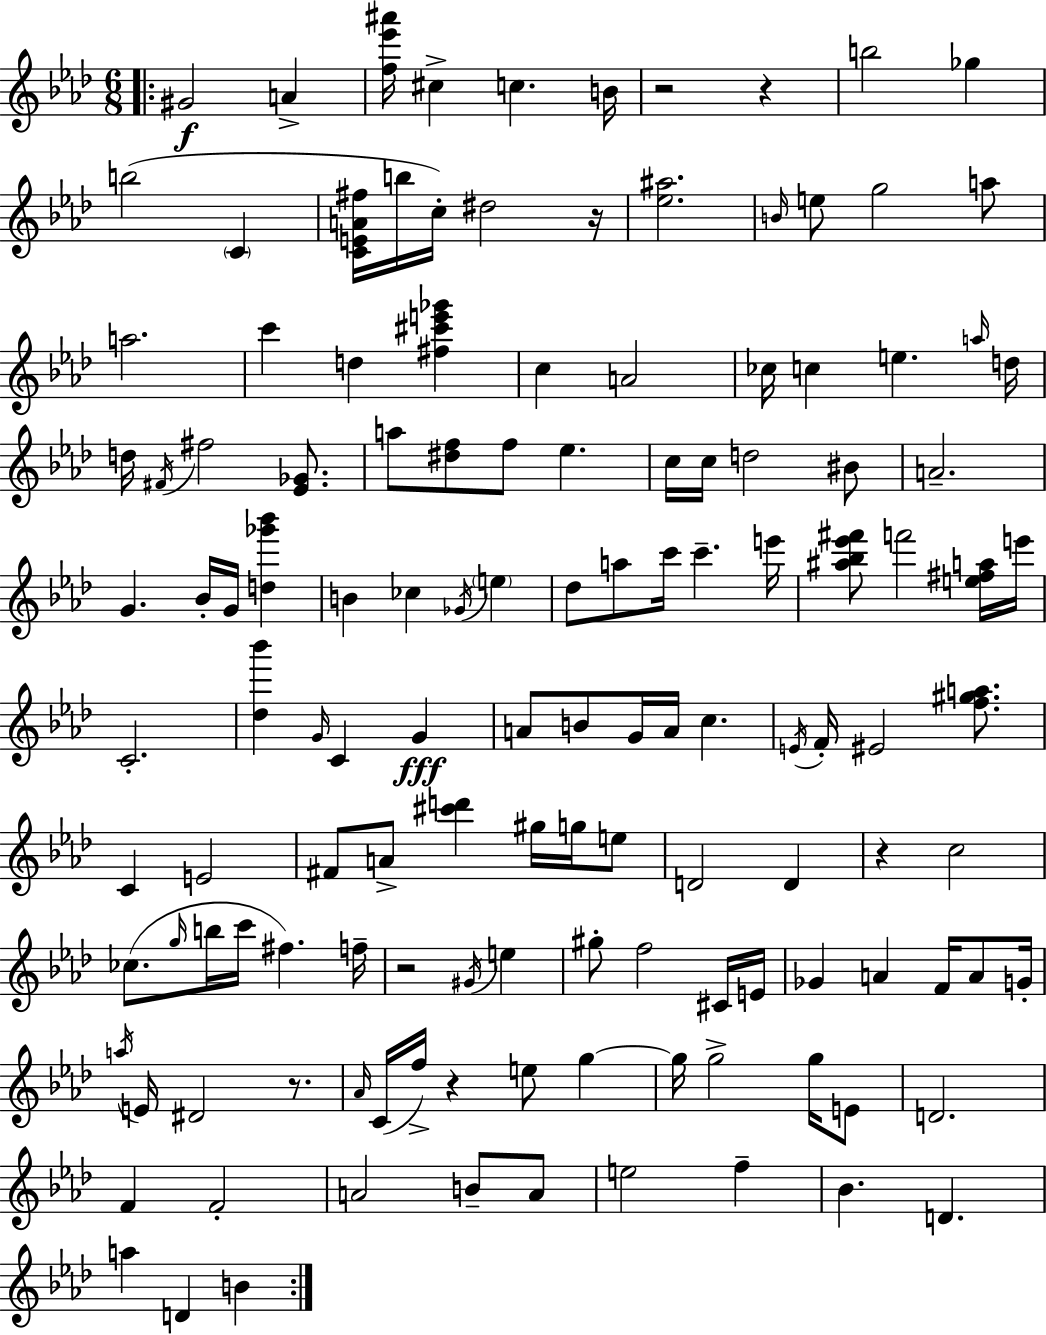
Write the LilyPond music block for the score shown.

{
  \clef treble
  \numericTimeSignature
  \time 6/8
  \key f \minor
  \repeat volta 2 { \bar ".|:" gis'2\f a'4-> | <f'' ees''' ais'''>16 cis''4-> c''4. b'16 | r2 r4 | b''2 ges''4 | \break b''2( \parenthesize c'4 | <c' e' a' fis''>16 b''16 c''16-.) dis''2 r16 | <ees'' ais''>2. | \grace { b'16 } e''8 g''2 a''8 | \break a''2. | c'''4 d''4 <fis'' cis''' e''' ges'''>4 | c''4 a'2 | ces''16 c''4 e''4. \grace { a''16 } d''16 | \break d''16 \acciaccatura { fis'16 } fis''2 <ees' ges'>8. | a''8 <dis'' f''>8 f''8 ees''4. | c''16 c''16 d''2 bis'8 | a'2.-- | \break g'4. bes'16-. g'16 <d'' ges''' bes'''>4 | b'4 ces''4 \acciaccatura { ges'16 } \parenthesize e''4 | des''8 a''8 c'''16 c'''4.-- e'''16 | <ais'' bes'' ees''' fis'''>8 f'''2 <e'' fis'' a''>16 e'''16 | \break c'2.-. | <des'' bes'''>4 \grace { g'16 } c'4 g'4\fff | a'8 b'8 g'16 a'16 c''4. | \acciaccatura { e'16 } f'16-. eis'2 <f'' gis'' a''>8. | \break c'4 e'2 | fis'8 a'8-> <cis''' d'''>4 gis''16 g''16 e''8 | d'2 d'4 | r4 c''2 | \break ces''8.( \grace { g''16 } b''16 c'''16 fis''4.) f''16-- | r2 \acciaccatura { gis'16 } e''4 | gis''8-. f''2 cis'16 e'16 | ges'4 a'4 f'16 a'8 g'16-. | \break \acciaccatura { a''16 } e'16 dis'2 r8. | \grace { aes'16 }( c'16 f''16->) r4 e''8 g''4~ | g''16 g''2-> g''16 e'8 | d'2. | \break f'4 f'2-. | a'2 b'8-- a'8 | e''2 f''4-- | bes'4. d'4. | \break a''4 d'4 b'4 | }
}